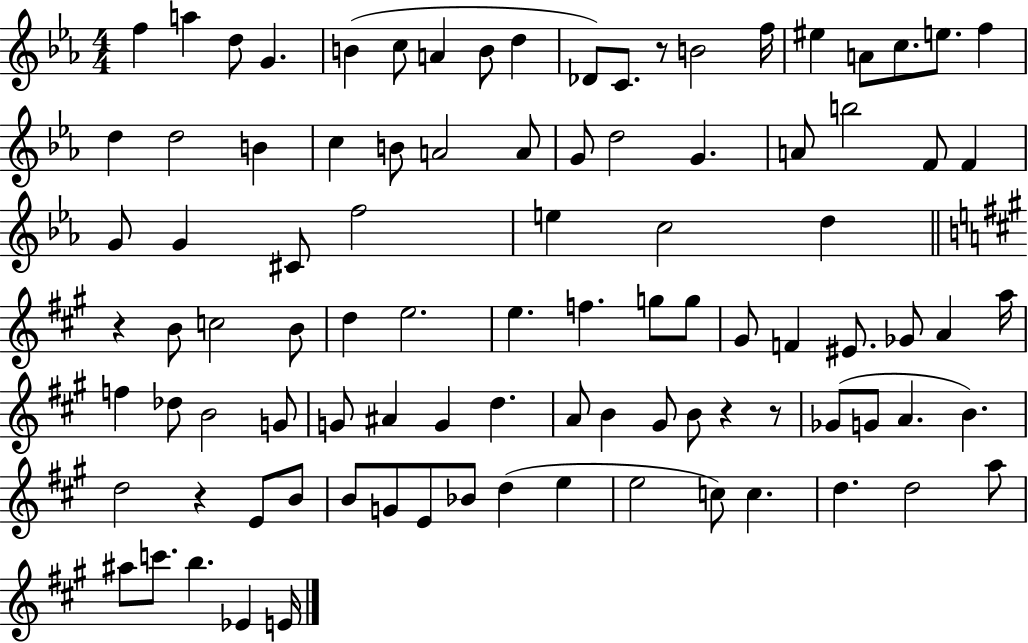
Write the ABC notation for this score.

X:1
T:
M:4/4
L:1/8
K:Eb
f2 =a2 d G3 | (=B2 c =A2 =B d2 | _D) C3/2 z =B4 f/2 | ^e2 =A c3/2 =e3/2 f2 |
d2 d4 =B2 | c2 =B =A4 =A | G d4 G3 | =A =b4 F F2 |
G G2 ^C f4 | =e2 c4 d2 ||
K:A
z2 B =c4 B | d2 e6 | e3 =f3 =g =g | G =F2 ^E3/2 _G A2 a/2 |
=f2 _d B4 =G | =G ^A2 =G2 d3 | A B2 G B z2 z | (_G =G A3 B3) |
d4 z2 E B | B =G E _B (d2 e2 | e4 =c) =c3 | d3 d4 a |
^a =c'3/2 b3 _E2 =E/2 |]